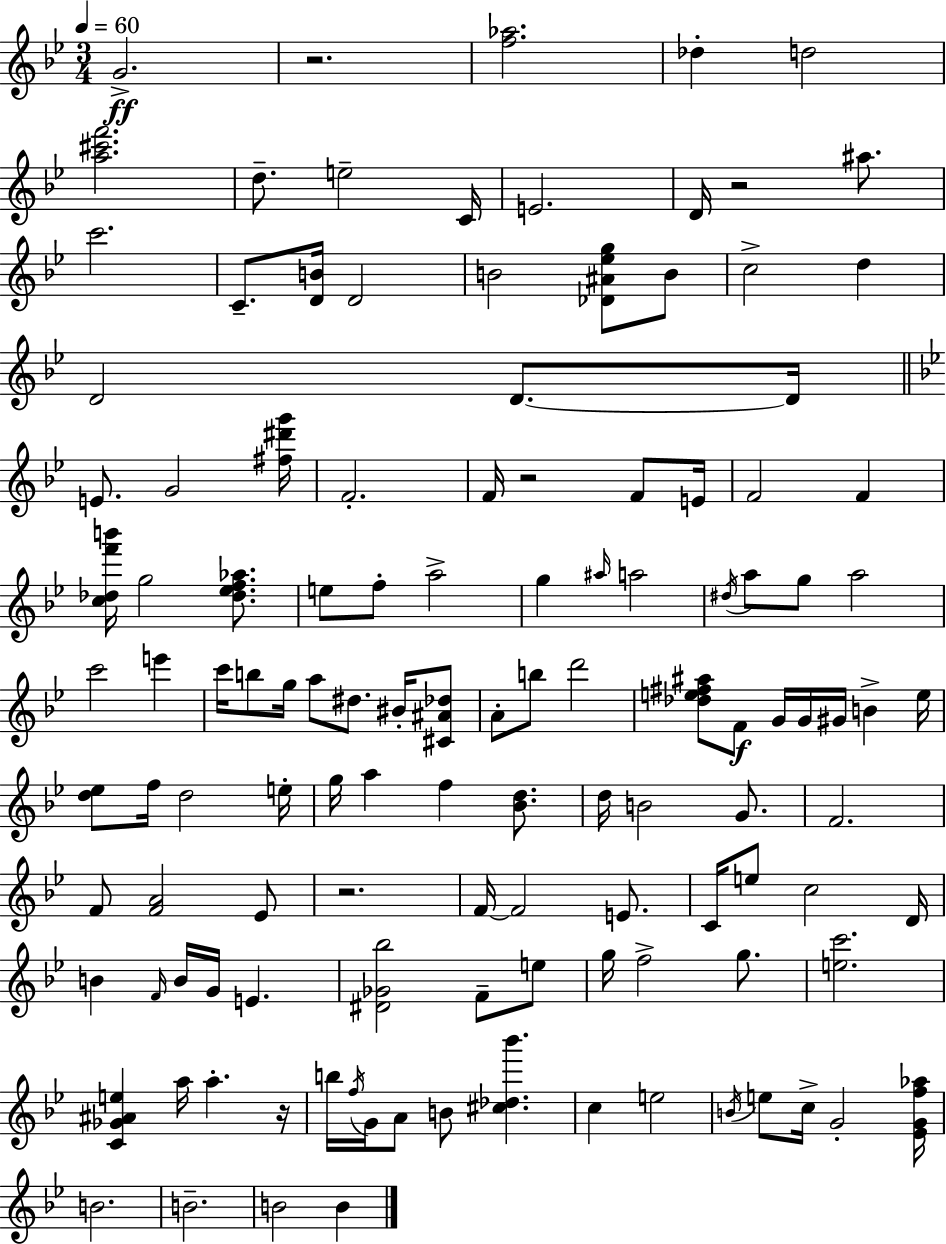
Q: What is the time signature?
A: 3/4